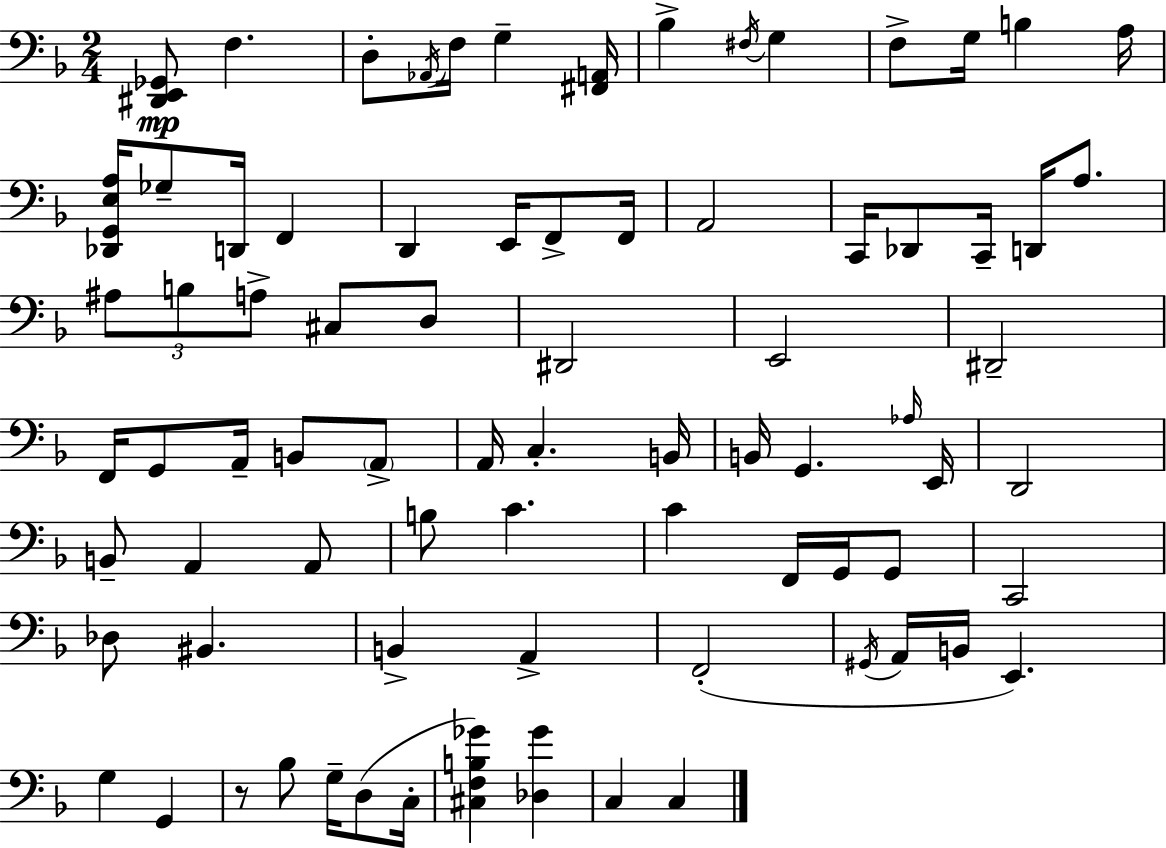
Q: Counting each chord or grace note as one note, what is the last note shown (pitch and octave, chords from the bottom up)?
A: C3